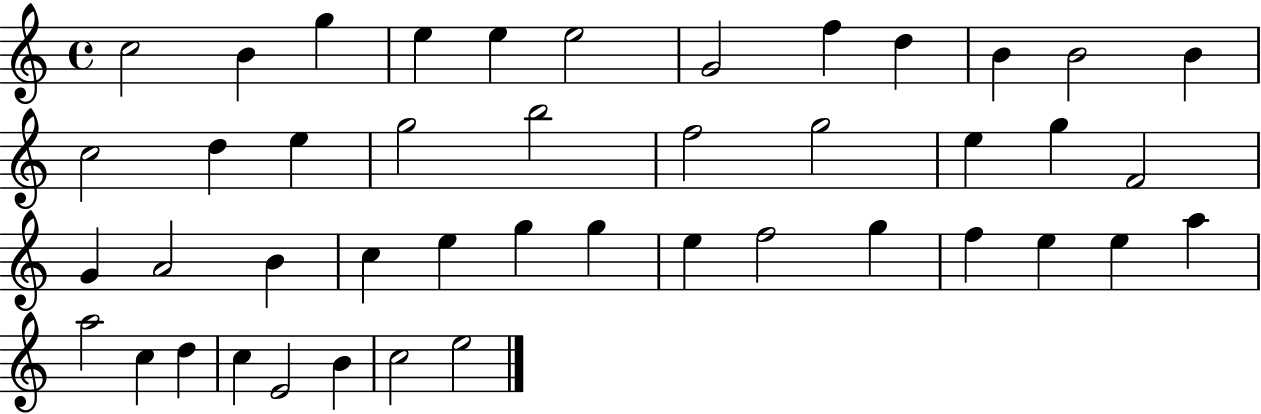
X:1
T:
M:C
L:1/8
K:C
c4 B2 g2 | e2 e2 e4 | G4 f2 d2 | B2 B4 B2 |
c4 d2 e2 | g4 b4 | f4 g4 | e2 g2 F4 |
G2 A4 B2 | c2 e2 g2 g2 | e2 f4 g2 | f2 e2 e2 a2 |
a4 c2 d2 | c2 E4 B2 | c4 e4 |]